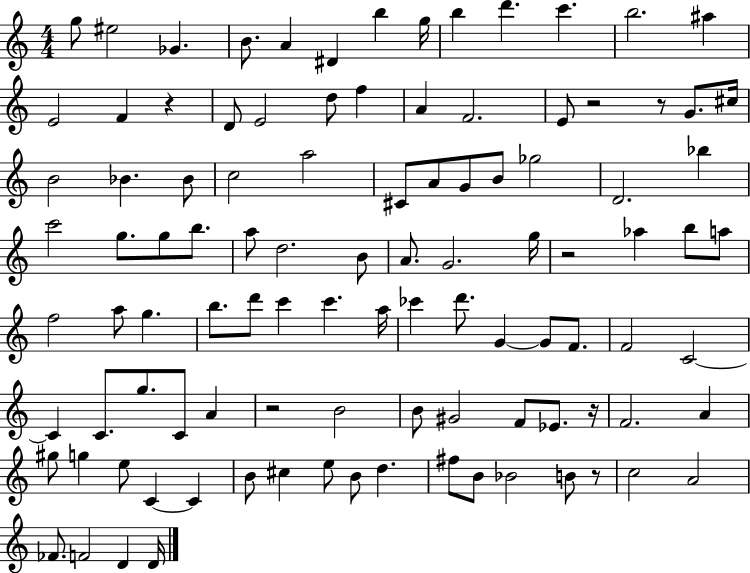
G5/e E#5/h Gb4/q. B4/e. A4/q D#4/q B5/q G5/s B5/q D6/q. C6/q. B5/h. A#5/q E4/h F4/q R/q D4/e E4/h D5/e F5/q A4/q F4/h. E4/e R/h R/e G4/e. C#5/s B4/h Bb4/q. Bb4/e C5/h A5/h C#4/e A4/e G4/e B4/e Gb5/h D4/h. Bb5/q C6/h G5/e. G5/e B5/e. A5/e D5/h. B4/e A4/e. G4/h. G5/s R/h Ab5/q B5/e A5/e F5/h A5/e G5/q. B5/e. D6/e C6/q C6/q. A5/s Cb6/q D6/e. G4/q G4/e F4/e. F4/h C4/h C4/q C4/e. G5/e. C4/e A4/q R/h B4/h B4/e G#4/h F4/e Eb4/e. R/s F4/h. A4/q G#5/e G5/q E5/e C4/q C4/q B4/e C#5/q E5/e B4/e D5/q. F#5/e B4/e Bb4/h B4/e R/e C5/h A4/h Fb4/e. F4/h D4/q D4/s